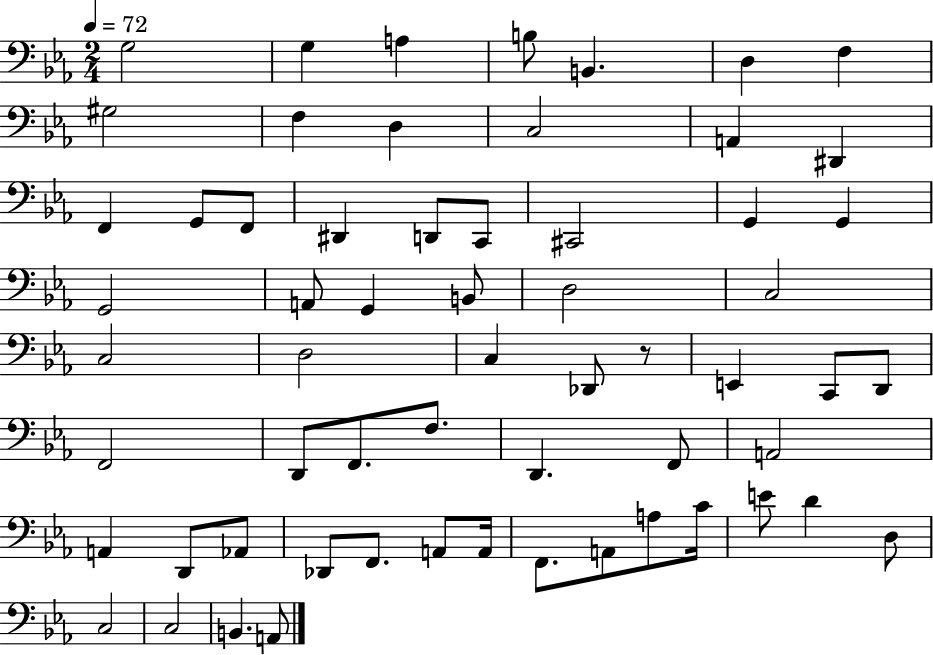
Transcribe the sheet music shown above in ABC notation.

X:1
T:
M:2/4
L:1/8
Q:1/4=72
K:Eb clef=bass
G,4 | G,2 =A,2 | =B, =B,,3 | D,2 F,2 |
^G,4 | F,2 D,2 | C,4 | =A,,2 ^D,,2 |
F,,2 G,, F,, | ^D,,2 =D,, C,, | ^C,,4 | G,,2 G,,2 |
G,,4 | =A,, G,,2 =B,, | D,4 | C,4 |
C,4 | D,4 | C,2 _D,, z | =E,,2 C,, D,, |
F,,4 | D,, F,,3/2 F,3/2 | D,,3 F,, | =A,,4 |
=A,,2 D,, _A,, | _D,, F,,3/2 =A,, =A,,/2 | F,,3/2 =A,, =A, C/2 | =E D2 D, |
C,4 | C,4 | =B,,3 =A,, |]